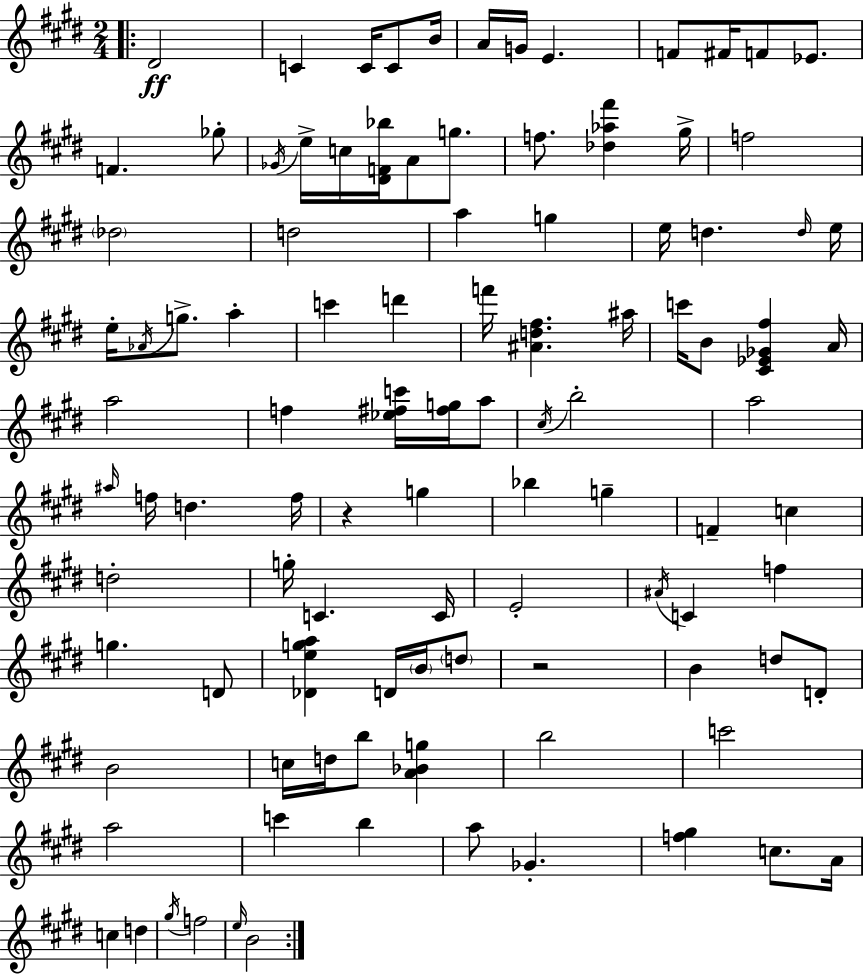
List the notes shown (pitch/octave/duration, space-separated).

D#4/h C4/q C4/s C4/e B4/s A4/s G4/s E4/q. F4/e F#4/s F4/e Eb4/e. F4/q. Gb5/e {Gb4/s} E5/s C5/s [D#4,F4,Bb5]/s A4/e G5/e. F5/e. [Db5,Ab5,F#6]/q G#5/s F5/h Db5/h D5/h A5/q G5/q E5/s D5/q. {D5/s} E5/s E5/s {Ab4/s} G5/e. A5/q C6/q D6/q F6/s [A#4,D5,F#5]/q. A#5/s C6/s B4/e [C#4,Eb4,Gb4,F#5]/q A4/s A5/h F5/q [Eb5,F#5,C6]/s [F#5,G5]/s A5/e {C#5/s} B5/h A5/h {A#5/s} F5/s D5/q. F5/s R/q G5/q Bb5/q G5/q F4/q C5/q D5/h G5/s C4/q. C4/s E4/h {A#4/s} C4/q F5/q G5/q. D4/e [Db4,E5,G5,A5]/q D4/s B4/s D5/e R/h B4/q D5/e D4/e B4/h C5/s D5/s B5/e [A4,Bb4,G5]/q B5/h C6/h A5/h C6/q B5/q A5/e Gb4/q. [F5,G#5]/q C5/e. A4/s C5/q D5/q {G#5/s} F5/h {E5/s} B4/h